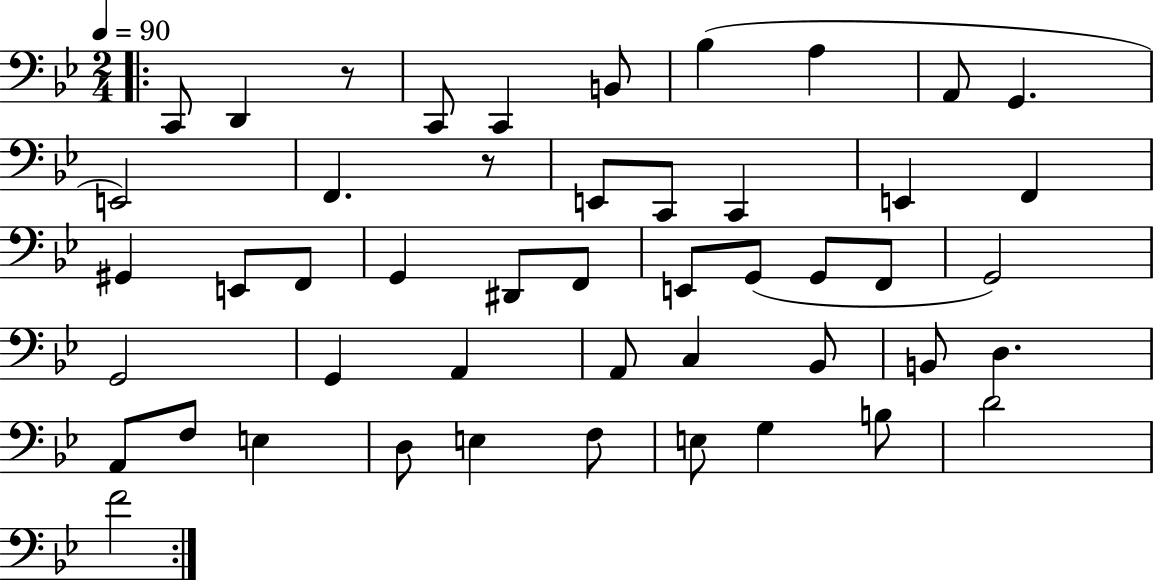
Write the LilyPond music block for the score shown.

{
  \clef bass
  \numericTimeSignature
  \time 2/4
  \key bes \major
  \tempo 4 = 90
  \repeat volta 2 { \bar ".|:" c,8 d,4 r8 | c,8 c,4 b,8 | bes4( a4 | a,8 g,4. | \break e,2) | f,4. r8 | e,8 c,8 c,4 | e,4 f,4 | \break gis,4 e,8 f,8 | g,4 dis,8 f,8 | e,8 g,8( g,8 f,8 | g,2) | \break g,2 | g,4 a,4 | a,8 c4 bes,8 | b,8 d4. | \break a,8 f8 e4 | d8 e4 f8 | e8 g4 b8 | d'2 | \break f'2 | }
}